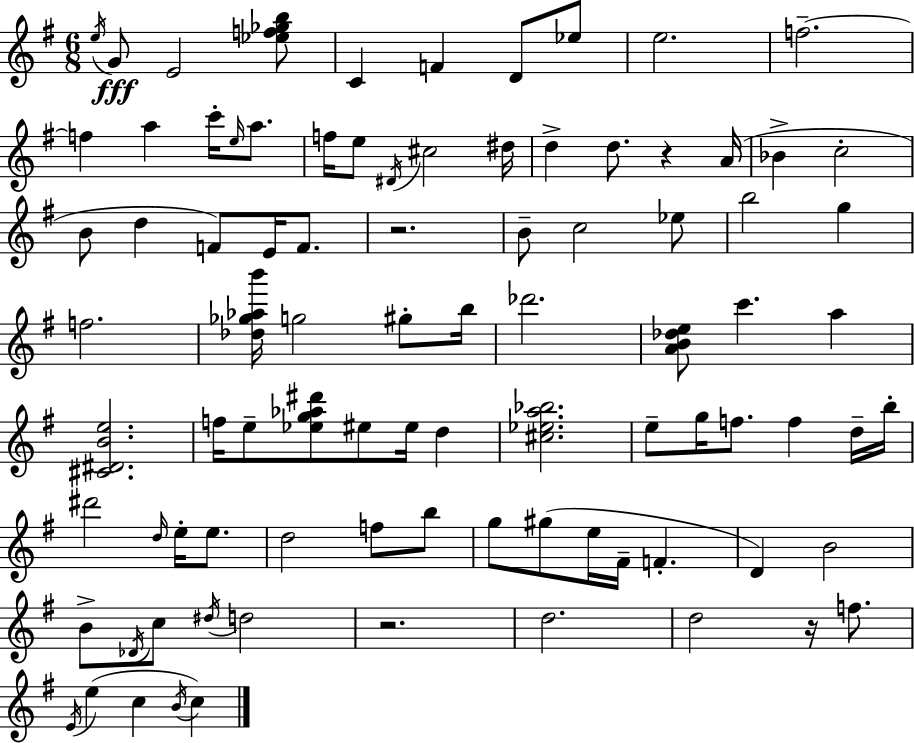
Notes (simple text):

{E5/s} G4/e E4/h [Eb5,F5,Gb5,B5]/e C4/q F4/q D4/e Eb5/e E5/h. F5/h. F5/q A5/q C6/s {E5/s} A5/e. F5/s E5/e {D#4/s} C#5/h D#5/s D5/q D5/e. R/q A4/s Bb4/q C5/h B4/e D5/q F4/e E4/s F4/e. R/h. B4/e C5/h Eb5/e B5/h G5/q F5/h. [Db5,Gb5,Ab5,B6]/s G5/h G#5/e B5/s Db6/h. [A4,B4,Db5,E5]/e C6/q. A5/q [C#4,D#4,B4,E5]/h. F5/s E5/e [Eb5,G5,Ab5,D#6]/e E#5/e E#5/s D5/q [C#5,Eb5,A5,Bb5]/h. E5/e G5/s F5/e. F5/q D5/s B5/s D#6/h {D5/s} E5/s E5/e. D5/h F5/e B5/e G5/e G#5/e E5/s F#4/s F4/q. D4/q B4/h B4/e {Db4/s} C5/e {D#5/s} D5/h R/h. D5/h. D5/h R/s F5/e. {E4/s} E5/q C5/q {B4/s} C5/q